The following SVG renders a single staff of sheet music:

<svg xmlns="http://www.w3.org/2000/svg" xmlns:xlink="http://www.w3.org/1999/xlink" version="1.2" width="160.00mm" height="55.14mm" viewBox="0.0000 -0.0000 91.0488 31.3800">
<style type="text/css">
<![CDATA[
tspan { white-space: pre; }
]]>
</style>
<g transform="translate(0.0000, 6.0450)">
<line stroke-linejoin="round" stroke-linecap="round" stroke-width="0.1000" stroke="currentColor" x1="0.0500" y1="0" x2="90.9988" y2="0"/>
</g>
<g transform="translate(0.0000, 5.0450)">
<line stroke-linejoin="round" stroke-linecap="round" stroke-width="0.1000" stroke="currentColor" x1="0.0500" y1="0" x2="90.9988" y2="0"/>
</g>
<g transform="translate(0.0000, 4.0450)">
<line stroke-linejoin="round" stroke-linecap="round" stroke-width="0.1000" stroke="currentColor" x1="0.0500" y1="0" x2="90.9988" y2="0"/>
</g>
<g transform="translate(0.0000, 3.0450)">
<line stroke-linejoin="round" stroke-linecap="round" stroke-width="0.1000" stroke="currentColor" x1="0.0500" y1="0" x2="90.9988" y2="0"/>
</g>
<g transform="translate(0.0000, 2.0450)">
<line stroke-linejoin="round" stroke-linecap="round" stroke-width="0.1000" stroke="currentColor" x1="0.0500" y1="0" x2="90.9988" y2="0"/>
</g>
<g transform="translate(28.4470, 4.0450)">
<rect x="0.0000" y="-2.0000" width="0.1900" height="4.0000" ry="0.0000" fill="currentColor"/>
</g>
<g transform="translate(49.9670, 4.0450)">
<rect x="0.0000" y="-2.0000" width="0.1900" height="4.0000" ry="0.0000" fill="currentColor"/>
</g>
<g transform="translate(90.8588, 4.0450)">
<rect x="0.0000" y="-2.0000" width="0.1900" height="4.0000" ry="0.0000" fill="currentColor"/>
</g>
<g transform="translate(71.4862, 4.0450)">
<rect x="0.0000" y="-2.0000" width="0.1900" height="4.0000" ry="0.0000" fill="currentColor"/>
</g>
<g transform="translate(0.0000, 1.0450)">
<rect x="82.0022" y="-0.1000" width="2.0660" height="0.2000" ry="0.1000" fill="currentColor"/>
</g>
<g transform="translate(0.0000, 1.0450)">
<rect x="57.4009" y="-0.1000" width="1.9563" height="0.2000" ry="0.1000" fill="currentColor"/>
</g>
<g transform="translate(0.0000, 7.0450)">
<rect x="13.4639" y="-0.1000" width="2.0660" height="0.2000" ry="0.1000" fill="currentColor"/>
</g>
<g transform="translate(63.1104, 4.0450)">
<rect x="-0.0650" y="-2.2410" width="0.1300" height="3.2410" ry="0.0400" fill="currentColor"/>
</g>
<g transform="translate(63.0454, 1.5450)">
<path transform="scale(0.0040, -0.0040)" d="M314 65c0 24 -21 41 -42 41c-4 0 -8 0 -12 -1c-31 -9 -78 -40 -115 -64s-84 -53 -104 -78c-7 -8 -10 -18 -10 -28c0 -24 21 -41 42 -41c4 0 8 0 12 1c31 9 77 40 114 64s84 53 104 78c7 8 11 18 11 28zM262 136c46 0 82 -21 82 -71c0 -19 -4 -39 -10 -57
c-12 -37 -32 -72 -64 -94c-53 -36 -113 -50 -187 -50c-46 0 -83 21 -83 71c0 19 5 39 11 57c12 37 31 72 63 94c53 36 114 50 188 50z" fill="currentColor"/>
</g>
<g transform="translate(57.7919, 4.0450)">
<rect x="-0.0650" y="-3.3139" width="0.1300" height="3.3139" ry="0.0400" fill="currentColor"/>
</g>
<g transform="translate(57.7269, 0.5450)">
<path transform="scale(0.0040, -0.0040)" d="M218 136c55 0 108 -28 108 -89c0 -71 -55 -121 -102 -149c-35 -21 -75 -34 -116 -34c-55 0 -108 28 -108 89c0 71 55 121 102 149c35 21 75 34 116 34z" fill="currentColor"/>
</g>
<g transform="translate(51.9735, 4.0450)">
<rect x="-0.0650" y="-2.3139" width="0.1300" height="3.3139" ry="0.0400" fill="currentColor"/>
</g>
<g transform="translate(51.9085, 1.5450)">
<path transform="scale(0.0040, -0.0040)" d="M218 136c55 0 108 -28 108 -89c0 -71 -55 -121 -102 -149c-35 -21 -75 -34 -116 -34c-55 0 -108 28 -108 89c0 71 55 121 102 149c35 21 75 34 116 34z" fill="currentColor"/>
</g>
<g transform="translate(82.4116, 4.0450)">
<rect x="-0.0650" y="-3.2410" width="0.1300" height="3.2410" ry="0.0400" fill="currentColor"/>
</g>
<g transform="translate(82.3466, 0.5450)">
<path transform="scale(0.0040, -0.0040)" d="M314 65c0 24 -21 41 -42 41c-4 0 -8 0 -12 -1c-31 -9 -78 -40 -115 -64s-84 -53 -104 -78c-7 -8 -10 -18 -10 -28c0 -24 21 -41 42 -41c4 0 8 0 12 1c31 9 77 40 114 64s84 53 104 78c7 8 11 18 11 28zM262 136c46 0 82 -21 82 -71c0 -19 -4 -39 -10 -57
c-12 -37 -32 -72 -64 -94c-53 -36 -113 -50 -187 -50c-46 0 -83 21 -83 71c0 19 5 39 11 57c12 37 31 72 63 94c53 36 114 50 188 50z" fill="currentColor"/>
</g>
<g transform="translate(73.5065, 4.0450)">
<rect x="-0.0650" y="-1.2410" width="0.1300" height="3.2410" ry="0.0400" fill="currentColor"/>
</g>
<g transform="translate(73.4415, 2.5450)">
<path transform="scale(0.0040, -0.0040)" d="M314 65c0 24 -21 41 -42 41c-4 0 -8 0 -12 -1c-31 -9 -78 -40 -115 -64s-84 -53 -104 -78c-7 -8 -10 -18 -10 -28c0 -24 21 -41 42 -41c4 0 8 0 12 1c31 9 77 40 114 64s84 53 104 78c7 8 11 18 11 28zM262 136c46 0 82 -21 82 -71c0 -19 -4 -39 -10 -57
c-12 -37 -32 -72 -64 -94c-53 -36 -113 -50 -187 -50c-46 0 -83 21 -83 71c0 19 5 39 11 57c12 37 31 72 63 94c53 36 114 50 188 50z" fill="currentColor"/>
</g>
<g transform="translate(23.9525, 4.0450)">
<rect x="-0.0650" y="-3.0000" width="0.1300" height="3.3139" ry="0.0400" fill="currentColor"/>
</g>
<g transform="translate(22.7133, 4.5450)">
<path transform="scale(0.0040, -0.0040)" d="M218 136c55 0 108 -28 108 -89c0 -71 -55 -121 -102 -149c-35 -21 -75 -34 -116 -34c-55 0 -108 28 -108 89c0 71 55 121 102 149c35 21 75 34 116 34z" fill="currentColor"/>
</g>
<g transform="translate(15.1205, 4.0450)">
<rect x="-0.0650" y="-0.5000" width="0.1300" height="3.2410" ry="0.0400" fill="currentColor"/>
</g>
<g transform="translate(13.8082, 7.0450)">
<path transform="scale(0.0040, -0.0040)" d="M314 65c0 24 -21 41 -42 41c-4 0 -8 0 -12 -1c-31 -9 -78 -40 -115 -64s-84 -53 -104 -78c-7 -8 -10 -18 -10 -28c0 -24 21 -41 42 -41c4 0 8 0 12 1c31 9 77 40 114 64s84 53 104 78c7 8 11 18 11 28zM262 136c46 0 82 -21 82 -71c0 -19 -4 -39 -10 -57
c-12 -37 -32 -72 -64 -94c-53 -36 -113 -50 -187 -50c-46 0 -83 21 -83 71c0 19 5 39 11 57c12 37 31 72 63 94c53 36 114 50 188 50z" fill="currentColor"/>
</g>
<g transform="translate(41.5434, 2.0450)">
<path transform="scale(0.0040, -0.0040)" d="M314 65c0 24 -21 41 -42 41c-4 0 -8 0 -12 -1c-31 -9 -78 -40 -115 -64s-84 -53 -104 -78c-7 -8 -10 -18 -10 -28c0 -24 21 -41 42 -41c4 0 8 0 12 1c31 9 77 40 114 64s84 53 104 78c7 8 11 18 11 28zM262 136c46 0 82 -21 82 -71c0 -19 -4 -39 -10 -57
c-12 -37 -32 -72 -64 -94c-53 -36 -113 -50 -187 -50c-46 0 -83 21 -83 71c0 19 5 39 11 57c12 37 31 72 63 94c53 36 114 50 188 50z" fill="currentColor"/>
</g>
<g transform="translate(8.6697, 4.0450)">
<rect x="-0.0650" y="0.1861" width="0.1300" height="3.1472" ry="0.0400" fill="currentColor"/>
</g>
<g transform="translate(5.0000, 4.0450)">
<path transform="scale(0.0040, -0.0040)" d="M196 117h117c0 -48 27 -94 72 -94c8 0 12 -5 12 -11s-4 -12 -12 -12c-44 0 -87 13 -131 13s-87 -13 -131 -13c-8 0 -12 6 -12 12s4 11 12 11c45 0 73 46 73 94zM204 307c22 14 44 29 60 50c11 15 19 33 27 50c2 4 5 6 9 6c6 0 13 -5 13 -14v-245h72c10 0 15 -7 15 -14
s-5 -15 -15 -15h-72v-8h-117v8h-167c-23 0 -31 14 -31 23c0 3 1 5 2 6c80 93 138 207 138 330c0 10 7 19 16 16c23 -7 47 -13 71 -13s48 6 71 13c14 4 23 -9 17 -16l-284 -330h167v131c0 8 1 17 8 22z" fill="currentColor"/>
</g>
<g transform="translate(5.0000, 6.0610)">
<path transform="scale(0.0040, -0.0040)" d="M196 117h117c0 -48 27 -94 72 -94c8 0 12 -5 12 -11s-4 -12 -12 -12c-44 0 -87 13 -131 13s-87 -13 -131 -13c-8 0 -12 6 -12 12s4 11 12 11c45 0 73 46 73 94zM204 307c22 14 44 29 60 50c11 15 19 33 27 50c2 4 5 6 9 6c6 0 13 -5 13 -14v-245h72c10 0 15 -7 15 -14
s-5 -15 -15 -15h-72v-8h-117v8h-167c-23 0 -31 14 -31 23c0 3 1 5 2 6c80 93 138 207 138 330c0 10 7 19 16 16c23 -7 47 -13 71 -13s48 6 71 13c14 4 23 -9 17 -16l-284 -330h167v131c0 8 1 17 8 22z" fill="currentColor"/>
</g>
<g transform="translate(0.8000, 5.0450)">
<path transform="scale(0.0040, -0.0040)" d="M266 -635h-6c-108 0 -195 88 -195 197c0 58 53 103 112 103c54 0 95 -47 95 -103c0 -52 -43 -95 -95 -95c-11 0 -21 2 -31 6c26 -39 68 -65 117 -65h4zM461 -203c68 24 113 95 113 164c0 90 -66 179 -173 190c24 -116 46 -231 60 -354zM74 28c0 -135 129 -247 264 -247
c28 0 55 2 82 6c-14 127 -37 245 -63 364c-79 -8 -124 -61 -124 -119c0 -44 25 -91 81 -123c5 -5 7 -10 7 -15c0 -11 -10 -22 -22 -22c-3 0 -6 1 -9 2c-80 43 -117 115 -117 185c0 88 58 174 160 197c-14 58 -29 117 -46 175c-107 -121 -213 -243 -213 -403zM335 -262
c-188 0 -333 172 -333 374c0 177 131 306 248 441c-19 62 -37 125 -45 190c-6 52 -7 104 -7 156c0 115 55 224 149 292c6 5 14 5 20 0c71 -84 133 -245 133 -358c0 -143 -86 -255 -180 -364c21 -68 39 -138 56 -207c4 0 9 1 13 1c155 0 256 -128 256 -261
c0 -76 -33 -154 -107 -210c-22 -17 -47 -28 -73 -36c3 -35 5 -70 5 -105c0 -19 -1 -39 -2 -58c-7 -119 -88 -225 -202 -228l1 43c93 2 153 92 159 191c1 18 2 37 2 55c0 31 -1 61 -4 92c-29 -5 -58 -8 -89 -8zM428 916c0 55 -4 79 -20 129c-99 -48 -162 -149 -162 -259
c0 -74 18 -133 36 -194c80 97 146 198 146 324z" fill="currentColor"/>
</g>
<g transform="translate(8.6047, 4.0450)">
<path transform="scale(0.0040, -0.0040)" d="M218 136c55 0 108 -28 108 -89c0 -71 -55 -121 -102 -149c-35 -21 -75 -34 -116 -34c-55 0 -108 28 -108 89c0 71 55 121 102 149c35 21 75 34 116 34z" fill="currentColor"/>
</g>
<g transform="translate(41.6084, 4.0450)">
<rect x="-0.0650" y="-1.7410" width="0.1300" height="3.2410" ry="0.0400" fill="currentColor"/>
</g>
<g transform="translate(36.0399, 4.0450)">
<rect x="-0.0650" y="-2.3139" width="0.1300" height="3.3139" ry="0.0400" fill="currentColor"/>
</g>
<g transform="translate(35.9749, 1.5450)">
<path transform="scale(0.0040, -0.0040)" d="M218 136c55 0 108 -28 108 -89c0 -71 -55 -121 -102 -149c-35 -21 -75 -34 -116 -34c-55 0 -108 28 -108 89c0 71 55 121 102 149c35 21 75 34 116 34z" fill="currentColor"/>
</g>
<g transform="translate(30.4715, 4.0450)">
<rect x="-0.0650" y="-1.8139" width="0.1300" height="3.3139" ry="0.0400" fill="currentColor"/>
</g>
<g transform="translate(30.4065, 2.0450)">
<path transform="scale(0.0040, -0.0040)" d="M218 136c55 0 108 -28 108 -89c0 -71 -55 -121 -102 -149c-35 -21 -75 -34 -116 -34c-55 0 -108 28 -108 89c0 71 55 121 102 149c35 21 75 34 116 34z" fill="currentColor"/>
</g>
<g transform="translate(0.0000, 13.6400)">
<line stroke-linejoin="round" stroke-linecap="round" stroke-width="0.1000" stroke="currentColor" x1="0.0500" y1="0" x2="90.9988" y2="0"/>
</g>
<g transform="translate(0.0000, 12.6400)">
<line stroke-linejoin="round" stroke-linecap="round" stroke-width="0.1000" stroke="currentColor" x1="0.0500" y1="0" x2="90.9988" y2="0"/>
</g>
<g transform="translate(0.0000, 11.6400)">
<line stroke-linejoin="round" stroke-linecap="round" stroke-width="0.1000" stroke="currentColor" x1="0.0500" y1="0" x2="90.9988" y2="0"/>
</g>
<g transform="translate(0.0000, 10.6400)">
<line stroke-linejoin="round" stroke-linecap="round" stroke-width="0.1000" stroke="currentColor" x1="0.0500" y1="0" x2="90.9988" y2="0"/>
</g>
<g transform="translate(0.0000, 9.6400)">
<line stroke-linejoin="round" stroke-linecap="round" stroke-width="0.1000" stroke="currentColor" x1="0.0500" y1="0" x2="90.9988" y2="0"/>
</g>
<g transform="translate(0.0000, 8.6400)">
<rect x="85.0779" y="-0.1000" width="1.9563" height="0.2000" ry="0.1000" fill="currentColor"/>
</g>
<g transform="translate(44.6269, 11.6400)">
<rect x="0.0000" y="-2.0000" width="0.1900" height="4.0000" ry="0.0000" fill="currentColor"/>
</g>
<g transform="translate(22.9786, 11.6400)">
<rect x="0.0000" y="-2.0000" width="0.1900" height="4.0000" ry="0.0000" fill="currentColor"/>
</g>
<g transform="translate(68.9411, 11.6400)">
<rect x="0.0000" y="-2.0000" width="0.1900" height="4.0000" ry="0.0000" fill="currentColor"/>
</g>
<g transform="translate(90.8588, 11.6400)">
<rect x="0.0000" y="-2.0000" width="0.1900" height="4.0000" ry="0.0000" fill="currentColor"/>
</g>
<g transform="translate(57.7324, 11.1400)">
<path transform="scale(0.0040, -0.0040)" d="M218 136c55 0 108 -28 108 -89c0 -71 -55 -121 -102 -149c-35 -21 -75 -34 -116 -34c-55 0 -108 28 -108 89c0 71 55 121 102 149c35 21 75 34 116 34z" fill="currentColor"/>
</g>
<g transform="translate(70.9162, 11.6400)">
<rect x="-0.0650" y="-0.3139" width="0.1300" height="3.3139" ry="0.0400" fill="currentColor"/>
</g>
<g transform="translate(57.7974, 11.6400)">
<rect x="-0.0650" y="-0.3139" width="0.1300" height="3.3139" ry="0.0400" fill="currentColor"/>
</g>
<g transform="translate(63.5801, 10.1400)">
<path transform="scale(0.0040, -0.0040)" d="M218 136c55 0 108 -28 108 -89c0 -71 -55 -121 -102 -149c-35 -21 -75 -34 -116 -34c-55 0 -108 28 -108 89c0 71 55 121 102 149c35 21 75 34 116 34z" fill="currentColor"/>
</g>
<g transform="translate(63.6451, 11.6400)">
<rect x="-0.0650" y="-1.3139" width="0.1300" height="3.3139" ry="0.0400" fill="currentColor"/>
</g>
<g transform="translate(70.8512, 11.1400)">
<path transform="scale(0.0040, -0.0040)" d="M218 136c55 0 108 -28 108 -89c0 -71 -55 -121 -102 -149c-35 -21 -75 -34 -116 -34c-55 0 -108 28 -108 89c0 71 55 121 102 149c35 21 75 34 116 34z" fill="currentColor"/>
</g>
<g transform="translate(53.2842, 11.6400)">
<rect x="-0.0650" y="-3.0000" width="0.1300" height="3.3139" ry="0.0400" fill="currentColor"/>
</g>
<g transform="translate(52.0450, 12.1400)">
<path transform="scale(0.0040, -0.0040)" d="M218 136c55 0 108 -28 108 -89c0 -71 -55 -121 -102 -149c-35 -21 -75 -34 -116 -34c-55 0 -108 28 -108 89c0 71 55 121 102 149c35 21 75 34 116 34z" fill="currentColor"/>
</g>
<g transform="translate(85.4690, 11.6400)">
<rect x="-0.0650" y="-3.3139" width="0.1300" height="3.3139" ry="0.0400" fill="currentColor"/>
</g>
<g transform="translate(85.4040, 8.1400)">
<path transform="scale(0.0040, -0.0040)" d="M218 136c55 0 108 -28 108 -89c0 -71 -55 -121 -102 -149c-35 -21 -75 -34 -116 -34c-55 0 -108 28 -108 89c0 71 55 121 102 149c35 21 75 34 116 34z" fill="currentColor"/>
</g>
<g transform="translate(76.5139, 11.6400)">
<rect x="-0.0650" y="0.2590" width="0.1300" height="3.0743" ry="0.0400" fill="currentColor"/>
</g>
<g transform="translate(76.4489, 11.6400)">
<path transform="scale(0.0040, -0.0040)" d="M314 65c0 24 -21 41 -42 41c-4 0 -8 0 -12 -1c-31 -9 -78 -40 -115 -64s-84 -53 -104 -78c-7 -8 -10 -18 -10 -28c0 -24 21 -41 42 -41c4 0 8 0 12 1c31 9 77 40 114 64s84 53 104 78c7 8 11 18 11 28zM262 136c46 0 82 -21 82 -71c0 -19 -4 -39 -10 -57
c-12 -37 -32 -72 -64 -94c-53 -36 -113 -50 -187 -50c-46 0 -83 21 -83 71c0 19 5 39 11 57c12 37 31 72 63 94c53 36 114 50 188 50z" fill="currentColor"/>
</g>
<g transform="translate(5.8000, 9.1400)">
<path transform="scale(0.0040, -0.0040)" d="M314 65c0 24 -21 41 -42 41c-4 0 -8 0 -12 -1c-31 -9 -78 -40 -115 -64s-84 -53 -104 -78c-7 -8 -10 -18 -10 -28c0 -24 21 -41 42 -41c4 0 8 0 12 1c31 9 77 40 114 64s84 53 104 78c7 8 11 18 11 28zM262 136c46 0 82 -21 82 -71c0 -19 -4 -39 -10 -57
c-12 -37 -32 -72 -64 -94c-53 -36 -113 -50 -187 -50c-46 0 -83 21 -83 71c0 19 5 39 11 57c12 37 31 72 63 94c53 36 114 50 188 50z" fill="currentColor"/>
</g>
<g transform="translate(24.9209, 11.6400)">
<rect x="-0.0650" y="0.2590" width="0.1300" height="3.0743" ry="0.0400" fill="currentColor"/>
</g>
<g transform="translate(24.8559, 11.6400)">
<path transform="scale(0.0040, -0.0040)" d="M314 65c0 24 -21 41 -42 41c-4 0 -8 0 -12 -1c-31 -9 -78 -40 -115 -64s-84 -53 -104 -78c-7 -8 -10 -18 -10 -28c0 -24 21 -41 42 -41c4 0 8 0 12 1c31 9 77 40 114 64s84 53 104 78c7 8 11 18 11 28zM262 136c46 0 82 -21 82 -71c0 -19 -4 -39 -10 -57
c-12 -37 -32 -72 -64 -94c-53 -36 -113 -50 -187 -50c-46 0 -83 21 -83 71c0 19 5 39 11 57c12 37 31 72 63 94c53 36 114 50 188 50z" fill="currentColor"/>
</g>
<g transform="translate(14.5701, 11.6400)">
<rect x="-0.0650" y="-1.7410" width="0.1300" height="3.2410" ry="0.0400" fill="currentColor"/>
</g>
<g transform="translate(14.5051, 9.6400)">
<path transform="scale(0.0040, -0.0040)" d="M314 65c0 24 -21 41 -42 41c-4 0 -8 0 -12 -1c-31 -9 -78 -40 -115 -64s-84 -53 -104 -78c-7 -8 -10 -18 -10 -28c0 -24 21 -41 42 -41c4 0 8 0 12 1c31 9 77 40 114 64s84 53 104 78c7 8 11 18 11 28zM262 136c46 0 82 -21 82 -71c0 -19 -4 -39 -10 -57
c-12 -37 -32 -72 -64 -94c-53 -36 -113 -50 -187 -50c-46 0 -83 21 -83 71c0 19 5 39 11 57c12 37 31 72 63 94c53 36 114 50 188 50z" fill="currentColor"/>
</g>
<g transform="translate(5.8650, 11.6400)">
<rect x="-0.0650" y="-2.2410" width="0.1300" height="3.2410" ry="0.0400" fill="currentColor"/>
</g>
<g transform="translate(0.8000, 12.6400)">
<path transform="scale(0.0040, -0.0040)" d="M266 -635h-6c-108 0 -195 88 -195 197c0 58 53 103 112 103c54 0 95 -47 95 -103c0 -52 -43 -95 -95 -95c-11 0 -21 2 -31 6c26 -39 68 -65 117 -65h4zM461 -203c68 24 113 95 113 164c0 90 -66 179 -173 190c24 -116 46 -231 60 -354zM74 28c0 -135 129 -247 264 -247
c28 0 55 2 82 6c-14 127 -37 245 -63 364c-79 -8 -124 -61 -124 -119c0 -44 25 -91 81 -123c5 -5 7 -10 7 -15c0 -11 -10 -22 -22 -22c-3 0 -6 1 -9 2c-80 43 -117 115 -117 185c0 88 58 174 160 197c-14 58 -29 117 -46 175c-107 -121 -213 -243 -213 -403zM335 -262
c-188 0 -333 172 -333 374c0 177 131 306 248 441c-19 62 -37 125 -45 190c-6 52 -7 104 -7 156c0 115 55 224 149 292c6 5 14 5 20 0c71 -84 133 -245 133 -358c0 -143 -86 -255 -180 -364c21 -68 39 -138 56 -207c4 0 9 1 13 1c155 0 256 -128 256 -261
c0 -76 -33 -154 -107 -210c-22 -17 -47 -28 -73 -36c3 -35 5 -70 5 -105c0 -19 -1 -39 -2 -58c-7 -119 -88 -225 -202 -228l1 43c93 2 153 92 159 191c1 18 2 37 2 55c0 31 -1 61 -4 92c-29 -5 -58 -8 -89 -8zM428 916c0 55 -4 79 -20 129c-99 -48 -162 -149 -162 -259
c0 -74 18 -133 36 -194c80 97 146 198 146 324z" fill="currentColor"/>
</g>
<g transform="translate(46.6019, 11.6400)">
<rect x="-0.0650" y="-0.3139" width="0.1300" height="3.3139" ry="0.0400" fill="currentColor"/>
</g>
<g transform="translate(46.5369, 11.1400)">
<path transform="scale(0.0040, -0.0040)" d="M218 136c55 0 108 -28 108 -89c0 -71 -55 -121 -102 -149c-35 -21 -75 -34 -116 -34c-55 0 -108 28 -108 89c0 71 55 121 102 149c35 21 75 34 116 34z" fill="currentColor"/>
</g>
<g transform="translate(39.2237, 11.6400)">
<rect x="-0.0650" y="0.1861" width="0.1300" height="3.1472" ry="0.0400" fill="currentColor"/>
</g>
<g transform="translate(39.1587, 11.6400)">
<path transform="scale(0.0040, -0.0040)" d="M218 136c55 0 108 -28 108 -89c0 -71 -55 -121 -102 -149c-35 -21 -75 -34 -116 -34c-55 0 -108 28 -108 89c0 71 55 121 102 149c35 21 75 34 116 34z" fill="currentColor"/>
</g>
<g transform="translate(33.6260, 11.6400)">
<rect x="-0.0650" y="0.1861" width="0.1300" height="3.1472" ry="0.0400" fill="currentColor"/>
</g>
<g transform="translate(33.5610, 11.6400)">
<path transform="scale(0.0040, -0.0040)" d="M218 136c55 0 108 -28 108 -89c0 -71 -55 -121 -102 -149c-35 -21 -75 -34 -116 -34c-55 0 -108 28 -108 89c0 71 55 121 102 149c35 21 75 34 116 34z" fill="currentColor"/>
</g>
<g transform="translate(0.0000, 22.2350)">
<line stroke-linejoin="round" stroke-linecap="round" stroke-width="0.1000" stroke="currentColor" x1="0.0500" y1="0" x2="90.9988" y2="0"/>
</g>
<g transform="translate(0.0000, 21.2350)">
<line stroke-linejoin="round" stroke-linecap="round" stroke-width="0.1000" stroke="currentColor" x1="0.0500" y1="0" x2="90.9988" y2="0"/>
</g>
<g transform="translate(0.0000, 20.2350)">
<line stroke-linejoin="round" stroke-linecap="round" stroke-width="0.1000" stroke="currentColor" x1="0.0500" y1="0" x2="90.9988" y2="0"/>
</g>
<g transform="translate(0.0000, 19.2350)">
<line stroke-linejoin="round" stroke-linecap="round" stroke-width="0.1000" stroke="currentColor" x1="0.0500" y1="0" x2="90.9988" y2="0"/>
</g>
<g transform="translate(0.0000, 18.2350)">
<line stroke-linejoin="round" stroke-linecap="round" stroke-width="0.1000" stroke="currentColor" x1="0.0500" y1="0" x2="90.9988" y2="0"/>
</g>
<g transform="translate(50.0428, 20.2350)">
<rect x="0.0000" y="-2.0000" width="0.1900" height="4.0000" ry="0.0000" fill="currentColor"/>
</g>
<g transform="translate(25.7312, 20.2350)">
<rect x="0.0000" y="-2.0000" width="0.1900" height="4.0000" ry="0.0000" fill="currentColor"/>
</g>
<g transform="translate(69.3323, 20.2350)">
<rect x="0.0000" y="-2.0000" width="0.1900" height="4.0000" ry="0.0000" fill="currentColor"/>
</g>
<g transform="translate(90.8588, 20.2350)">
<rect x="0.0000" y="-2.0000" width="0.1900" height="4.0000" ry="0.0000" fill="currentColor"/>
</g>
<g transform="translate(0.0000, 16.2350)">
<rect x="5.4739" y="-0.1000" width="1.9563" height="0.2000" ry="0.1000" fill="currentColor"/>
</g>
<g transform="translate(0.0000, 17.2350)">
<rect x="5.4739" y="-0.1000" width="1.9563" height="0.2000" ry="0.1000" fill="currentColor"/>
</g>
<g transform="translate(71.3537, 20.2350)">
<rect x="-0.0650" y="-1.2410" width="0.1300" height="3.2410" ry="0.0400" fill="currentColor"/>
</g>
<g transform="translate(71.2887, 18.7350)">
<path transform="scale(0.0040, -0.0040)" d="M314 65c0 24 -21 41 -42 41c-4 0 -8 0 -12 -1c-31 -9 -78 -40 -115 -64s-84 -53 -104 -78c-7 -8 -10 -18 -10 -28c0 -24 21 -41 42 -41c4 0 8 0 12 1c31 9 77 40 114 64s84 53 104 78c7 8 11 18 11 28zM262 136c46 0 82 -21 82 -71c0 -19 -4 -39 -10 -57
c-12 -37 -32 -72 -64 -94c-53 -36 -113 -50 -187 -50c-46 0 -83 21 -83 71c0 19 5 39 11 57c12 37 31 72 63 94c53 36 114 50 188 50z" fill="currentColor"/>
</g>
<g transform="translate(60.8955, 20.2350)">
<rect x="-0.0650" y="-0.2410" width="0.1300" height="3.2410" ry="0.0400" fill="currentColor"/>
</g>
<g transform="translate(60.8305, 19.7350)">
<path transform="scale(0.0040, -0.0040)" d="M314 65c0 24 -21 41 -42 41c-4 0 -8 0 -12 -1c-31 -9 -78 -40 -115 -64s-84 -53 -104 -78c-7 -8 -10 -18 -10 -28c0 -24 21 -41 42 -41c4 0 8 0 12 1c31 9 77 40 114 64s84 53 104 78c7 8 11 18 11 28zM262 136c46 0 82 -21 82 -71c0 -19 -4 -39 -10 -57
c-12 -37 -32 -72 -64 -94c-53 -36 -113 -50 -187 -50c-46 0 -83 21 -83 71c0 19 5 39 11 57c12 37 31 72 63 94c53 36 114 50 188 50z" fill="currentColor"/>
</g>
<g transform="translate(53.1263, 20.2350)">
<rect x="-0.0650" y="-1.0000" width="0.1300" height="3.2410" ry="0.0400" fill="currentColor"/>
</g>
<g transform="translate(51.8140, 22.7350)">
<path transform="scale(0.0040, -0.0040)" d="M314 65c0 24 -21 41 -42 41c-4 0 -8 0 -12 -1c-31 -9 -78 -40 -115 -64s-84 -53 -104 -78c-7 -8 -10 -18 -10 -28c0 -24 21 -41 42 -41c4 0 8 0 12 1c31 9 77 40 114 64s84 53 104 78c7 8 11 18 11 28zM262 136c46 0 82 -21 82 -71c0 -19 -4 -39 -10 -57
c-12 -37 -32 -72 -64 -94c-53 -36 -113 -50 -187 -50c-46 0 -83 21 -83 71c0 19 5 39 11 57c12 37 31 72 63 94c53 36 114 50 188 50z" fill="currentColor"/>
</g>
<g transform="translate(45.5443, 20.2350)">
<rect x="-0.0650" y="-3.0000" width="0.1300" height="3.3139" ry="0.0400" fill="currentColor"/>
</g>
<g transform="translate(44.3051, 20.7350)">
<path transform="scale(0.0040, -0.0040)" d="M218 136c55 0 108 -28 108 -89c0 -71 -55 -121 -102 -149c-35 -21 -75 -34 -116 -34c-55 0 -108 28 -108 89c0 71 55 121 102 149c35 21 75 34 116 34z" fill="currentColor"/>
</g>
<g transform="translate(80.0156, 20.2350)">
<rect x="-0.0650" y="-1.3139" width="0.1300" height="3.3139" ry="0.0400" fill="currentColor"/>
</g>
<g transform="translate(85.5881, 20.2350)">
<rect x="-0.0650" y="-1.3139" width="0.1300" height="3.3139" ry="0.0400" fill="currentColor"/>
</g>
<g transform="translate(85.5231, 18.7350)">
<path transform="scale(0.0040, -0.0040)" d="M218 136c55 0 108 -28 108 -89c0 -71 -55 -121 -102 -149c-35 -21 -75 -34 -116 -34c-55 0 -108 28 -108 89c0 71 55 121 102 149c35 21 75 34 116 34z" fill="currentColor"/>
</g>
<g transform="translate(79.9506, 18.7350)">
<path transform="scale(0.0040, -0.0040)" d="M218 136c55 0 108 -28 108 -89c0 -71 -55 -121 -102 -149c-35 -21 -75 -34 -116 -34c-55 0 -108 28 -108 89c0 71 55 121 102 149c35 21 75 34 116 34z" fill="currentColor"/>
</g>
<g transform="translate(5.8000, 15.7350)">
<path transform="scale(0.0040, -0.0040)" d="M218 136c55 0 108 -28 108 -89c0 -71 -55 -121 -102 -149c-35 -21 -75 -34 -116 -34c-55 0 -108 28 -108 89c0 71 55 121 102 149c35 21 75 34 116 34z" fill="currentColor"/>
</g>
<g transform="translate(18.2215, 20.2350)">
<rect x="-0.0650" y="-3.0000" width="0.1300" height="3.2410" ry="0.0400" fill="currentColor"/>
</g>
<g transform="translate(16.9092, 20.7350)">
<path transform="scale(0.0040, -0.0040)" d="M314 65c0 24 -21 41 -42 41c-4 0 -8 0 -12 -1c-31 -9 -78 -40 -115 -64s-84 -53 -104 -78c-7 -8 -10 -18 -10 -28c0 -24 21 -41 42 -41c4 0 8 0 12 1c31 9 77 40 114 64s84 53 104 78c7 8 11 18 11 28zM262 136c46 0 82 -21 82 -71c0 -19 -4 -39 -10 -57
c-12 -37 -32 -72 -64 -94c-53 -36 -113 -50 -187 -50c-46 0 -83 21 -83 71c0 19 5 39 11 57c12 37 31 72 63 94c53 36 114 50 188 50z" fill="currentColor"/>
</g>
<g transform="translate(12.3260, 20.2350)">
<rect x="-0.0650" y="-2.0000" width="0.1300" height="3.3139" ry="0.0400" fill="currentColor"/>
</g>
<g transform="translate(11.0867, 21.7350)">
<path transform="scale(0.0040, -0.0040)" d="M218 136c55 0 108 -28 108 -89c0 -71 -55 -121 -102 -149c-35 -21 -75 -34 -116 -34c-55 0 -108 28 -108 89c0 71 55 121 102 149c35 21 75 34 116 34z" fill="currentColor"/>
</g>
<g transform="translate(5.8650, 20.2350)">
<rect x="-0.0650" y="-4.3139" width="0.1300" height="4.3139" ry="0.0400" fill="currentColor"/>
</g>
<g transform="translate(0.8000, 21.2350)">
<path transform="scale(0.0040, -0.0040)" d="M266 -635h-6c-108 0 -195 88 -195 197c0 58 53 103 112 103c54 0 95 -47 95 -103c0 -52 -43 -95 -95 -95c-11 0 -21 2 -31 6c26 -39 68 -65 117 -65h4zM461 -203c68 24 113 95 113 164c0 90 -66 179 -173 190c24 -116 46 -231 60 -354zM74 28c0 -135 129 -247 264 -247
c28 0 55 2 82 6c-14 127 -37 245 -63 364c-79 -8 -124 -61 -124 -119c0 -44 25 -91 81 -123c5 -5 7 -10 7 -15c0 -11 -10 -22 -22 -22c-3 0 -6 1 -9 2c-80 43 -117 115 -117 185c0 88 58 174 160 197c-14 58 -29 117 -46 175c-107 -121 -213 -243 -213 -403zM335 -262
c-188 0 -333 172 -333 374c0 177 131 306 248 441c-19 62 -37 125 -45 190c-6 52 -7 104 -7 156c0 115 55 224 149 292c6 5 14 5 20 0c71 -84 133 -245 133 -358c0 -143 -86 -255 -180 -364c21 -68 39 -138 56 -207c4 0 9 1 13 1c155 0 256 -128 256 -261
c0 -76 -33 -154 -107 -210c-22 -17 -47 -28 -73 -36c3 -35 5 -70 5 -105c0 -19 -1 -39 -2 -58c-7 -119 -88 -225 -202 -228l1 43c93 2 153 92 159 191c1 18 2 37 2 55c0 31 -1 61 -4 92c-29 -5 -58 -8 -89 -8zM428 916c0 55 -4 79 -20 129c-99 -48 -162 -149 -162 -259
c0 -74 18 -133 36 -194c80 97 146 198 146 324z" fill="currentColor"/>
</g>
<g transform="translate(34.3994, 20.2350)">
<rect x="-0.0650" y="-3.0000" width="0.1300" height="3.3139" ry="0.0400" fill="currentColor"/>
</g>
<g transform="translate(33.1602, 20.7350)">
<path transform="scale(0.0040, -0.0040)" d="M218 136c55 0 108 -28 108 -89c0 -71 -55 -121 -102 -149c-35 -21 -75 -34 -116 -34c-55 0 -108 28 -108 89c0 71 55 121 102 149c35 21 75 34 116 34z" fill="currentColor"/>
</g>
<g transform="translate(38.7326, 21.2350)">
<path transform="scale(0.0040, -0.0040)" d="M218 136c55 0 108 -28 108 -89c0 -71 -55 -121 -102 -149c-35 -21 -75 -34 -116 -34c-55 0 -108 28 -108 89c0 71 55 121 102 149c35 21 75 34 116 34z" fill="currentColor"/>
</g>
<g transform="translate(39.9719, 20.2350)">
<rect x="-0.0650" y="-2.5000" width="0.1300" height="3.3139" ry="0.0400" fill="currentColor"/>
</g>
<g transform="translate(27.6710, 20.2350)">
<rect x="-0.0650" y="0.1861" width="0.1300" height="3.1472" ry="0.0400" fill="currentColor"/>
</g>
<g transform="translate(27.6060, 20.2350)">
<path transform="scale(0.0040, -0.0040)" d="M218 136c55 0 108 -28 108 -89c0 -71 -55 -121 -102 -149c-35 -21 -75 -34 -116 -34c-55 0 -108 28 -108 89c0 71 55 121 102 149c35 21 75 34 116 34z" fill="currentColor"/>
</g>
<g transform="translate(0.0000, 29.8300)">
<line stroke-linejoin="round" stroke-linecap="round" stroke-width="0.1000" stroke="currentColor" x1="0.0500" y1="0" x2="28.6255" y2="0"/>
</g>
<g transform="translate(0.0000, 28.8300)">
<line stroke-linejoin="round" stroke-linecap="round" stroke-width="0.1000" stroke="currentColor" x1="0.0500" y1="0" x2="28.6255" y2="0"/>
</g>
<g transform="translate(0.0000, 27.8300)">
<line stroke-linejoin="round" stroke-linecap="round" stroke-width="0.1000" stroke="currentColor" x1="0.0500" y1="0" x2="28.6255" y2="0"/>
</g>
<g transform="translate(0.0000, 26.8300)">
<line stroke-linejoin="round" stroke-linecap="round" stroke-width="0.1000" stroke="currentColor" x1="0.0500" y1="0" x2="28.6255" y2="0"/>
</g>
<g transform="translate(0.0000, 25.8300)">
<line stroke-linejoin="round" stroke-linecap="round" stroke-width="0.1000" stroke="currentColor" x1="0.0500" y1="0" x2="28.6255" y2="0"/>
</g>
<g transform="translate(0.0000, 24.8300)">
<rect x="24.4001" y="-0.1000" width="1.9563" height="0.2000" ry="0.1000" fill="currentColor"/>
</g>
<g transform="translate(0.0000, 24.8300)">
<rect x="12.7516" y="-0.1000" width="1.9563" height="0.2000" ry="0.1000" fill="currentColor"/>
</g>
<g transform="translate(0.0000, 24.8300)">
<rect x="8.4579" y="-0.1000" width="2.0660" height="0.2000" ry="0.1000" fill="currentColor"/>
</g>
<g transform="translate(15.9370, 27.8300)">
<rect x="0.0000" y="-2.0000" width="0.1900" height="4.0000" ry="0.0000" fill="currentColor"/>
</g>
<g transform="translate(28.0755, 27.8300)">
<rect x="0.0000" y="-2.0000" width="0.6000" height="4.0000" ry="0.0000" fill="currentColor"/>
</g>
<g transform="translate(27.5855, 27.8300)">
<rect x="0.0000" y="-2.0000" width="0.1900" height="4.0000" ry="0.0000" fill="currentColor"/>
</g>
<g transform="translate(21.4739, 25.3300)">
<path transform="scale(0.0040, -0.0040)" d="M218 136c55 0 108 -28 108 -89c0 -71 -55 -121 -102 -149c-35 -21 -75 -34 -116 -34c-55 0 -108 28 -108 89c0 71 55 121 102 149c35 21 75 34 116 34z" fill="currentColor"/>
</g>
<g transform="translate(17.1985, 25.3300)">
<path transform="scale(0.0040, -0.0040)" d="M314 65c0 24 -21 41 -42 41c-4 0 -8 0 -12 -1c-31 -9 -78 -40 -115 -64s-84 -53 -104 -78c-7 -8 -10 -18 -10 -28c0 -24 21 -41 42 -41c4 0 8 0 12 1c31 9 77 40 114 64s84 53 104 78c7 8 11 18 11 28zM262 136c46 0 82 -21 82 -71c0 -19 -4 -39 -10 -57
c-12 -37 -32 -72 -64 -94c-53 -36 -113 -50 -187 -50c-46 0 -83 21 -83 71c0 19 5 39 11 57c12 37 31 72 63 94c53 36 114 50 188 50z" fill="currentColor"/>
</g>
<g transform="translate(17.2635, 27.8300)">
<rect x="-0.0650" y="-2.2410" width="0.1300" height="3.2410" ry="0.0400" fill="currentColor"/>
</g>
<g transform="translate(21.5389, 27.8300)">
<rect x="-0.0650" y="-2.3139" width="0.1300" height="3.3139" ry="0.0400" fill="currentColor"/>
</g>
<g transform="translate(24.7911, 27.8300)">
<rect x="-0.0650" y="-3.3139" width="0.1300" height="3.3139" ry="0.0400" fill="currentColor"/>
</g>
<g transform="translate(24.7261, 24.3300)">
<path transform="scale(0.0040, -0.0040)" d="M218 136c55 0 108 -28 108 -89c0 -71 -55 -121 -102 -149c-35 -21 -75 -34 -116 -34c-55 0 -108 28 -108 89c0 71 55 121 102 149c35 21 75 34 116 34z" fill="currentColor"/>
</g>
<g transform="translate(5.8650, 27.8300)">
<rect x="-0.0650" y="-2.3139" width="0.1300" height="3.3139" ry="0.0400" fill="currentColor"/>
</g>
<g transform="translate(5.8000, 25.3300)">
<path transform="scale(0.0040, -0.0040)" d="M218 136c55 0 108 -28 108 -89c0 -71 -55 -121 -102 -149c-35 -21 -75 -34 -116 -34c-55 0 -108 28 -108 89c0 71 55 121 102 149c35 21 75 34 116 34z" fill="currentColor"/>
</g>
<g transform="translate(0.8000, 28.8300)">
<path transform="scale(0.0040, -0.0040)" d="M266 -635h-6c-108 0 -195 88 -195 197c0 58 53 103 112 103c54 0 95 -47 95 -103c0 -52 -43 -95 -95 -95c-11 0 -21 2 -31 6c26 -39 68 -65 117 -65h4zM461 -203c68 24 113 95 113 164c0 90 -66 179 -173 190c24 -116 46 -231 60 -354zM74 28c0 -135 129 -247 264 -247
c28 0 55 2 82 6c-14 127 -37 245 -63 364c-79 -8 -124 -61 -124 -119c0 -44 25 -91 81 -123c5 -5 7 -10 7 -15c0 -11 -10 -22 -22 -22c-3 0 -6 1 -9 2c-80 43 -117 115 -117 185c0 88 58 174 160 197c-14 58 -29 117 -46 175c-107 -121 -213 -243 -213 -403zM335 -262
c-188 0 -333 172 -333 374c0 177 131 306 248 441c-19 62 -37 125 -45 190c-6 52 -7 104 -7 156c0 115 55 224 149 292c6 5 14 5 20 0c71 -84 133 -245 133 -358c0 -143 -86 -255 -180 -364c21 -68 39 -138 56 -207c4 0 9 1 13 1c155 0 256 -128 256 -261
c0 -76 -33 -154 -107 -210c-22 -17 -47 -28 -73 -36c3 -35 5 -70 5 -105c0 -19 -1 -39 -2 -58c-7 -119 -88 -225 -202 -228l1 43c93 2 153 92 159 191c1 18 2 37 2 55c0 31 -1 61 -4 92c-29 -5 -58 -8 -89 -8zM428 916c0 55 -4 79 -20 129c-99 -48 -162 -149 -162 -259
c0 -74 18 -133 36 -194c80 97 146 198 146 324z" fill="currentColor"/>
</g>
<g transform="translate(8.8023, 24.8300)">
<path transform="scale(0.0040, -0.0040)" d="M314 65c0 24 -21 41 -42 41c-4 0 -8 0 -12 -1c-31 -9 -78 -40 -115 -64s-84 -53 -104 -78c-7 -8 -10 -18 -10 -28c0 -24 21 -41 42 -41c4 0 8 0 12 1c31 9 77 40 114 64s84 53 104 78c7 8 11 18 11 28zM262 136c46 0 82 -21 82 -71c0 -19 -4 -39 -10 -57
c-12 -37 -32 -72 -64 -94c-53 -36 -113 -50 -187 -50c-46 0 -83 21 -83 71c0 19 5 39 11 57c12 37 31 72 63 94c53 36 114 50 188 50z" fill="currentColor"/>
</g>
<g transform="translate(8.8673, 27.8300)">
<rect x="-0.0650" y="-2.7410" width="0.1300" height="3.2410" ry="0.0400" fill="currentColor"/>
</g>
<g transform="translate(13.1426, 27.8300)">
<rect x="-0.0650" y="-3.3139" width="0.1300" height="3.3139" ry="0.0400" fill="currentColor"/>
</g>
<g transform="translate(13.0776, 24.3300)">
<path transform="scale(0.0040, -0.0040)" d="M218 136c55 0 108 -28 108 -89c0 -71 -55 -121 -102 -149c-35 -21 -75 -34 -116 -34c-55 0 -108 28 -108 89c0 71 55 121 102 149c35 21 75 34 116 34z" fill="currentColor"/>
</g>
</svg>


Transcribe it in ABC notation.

X:1
T:
M:4/4
L:1/8
K:C
B2 C4 A2 | f2 g2 f4 | g2 b2 g4 | e4 b4 |
g4 f4 | B4 B2 B2 | c2 A2 c2 e2 | c2 B4 b2 |
d'2 F2 A4 | B2 A2 G2 A2 | D4 c4 | e4 e2 e2 |
g2 a4 b2 | g4 g2 b2 |]